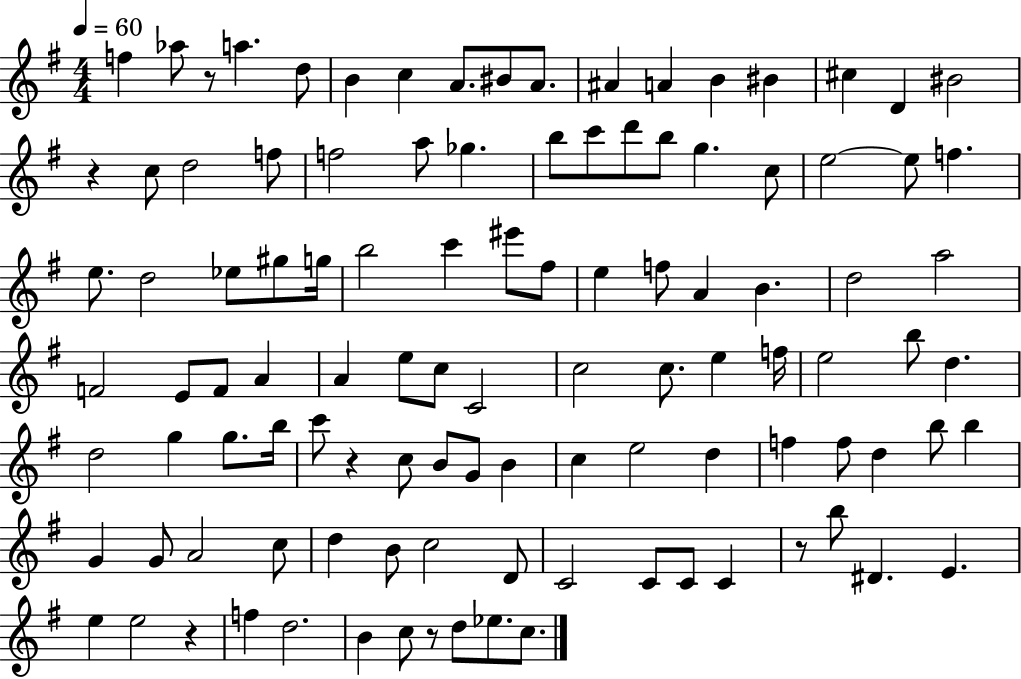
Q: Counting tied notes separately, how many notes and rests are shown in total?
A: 108